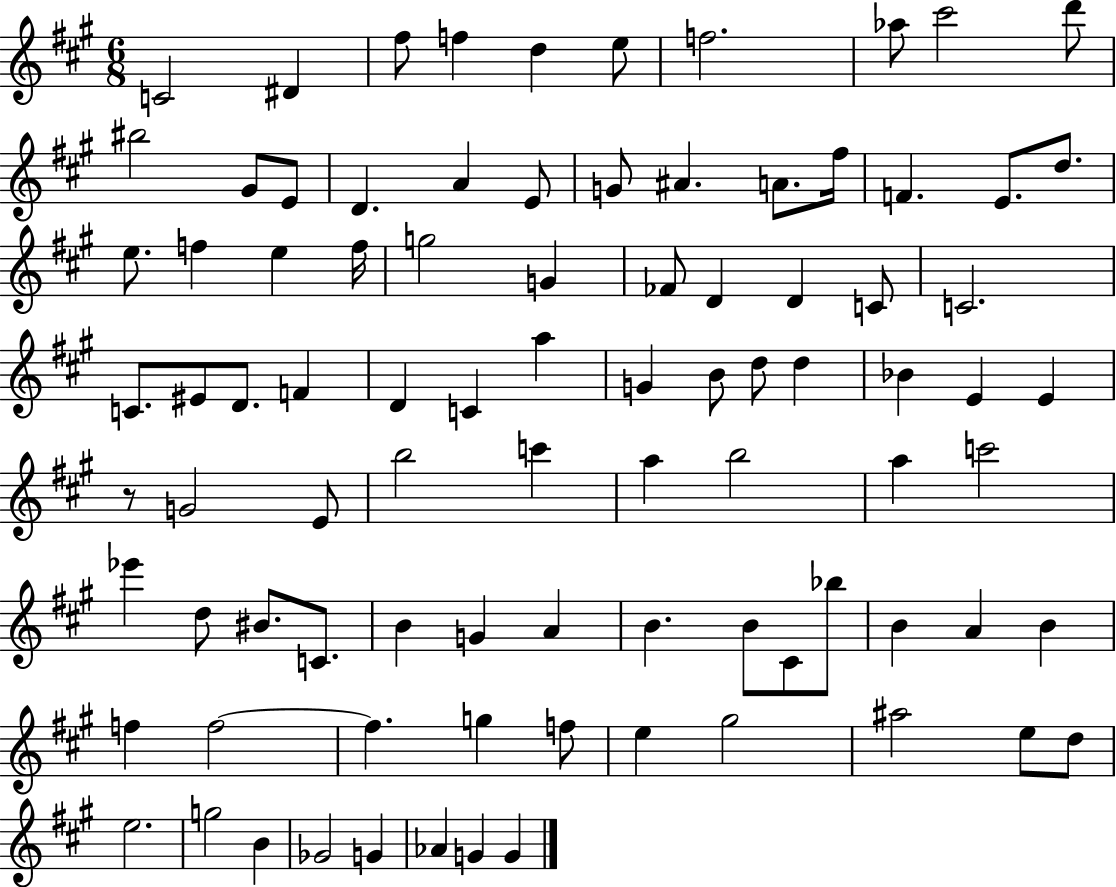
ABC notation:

X:1
T:
M:6/8
L:1/8
K:A
=C4 ^D2 | f =f2 d2 e | =f6 | _a c'4 d' |
^b4 G E | D3 A2 E | =G ^A3 =A3/2 f/2 | =F3 E3/2 d3/2 |
e3/2 =f2 e2 =f/2 | =g4 =G2 | _F D2 D2 =C | =C6 |
=C3/2 ^E D3/2 =F2 | D2 =C2 a2 | =G2 B d d2 | _B2 E2 E2 |
z =G4 E | b4 =c'2 | a2 b4 | a2 =c'4 |
_e'2 d ^B3/2 =C3/2 | B2 =G2 A2 | B3 B C _b | B2 A2 B2 |
=f2 =f4- | =f3 =g2 =f | e2 g4 | ^a4 e d |
e6 | =g4 B2 | _G4 =G2 | _A2 =G2 =G2 |]